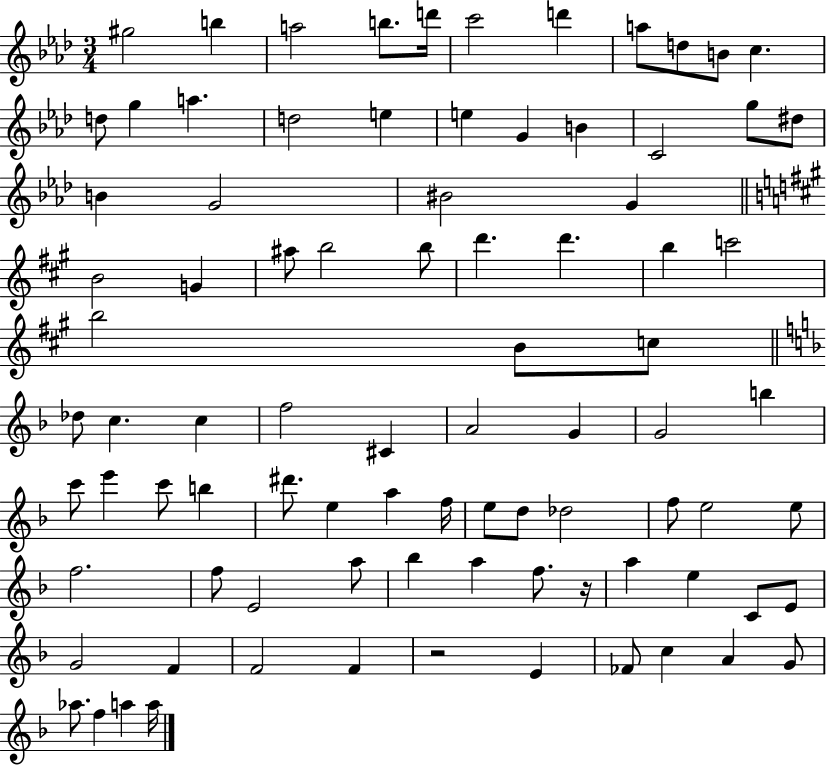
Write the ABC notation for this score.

X:1
T:
M:3/4
L:1/8
K:Ab
^g4 =b2 | =a4 =b3/2 =d'/2 | c'4 =d'2 | =a =d =B c3 |
=d g2 =a3 | =d4 =e2 | =e2 G2 =B2 | C4 g ^d |
=B2 G4 | ^B4 G2 ||
K:A
B4 =G2 | ^a b4 b | d'3 d'3 | b2 =c'4 |
b4 B =c ||
K:F
_d c3 c2 | f4 ^C2 | A4 G2 | G4 =b2 |
c' e'2 c' =b2 | ^d'3/2 e2 a2 f/2 | e d _d4 | f e4 e |
f6 | f E4 a | b2 a2 f3/2 z/2 | a2 e2 C E |
G4 F2 | F4 F2 | z4 E2 | _F c2 A2 G |
_a3/2 f2 =a2 =a/2 |]